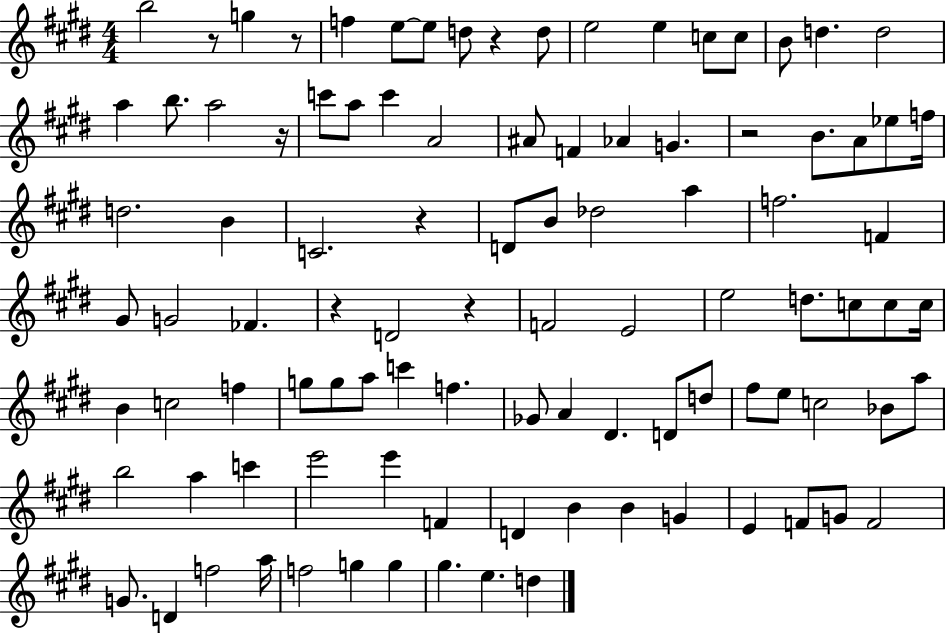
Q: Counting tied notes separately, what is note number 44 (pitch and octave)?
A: E4